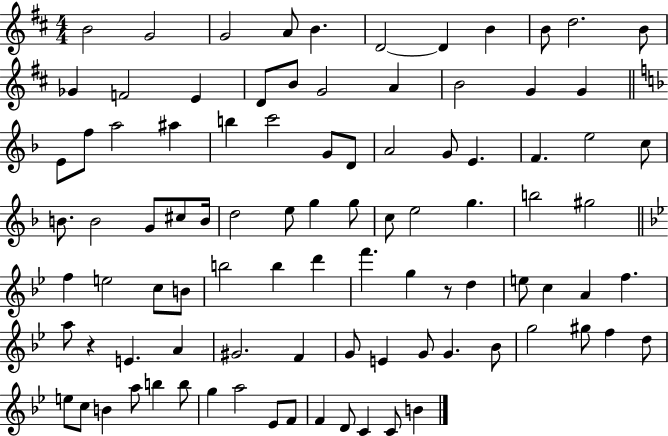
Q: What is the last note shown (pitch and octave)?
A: B4